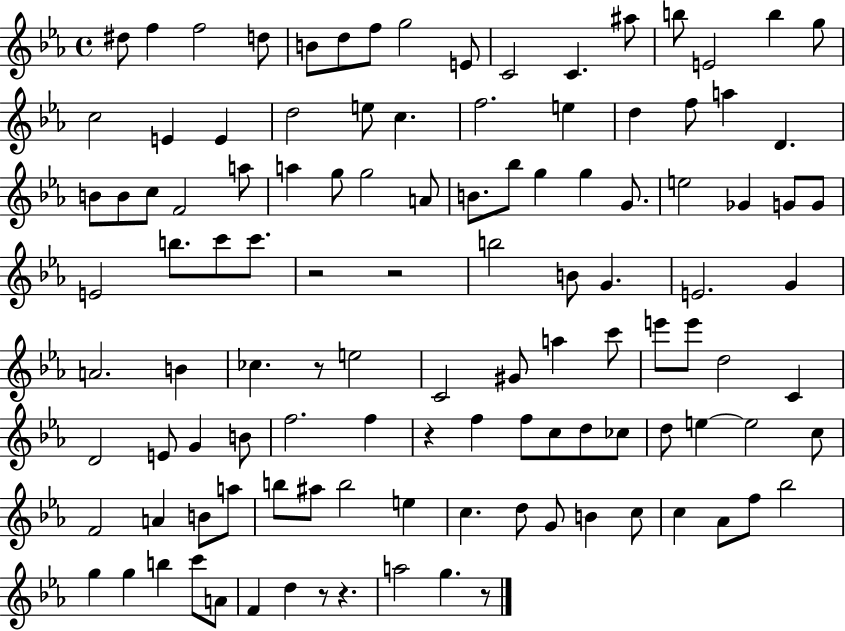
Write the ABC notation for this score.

X:1
T:
M:C
L:1/8
K:Eb
^d f2 f4 =d | =B d f g4 =E | C4 C3 ^a | =b =E4 =b2 g |
c4 =E2 =E2 | d4 =e c3 | f6 =e2 | d2 f =a2 D3 |
=B =B c F4 =a | =a2 g g4 =A | =B3/2 _b g2 g2 G3/2 | =e4 _G2 =G =G |
=E4 =b3/2 c' c'3/2 | z4 z4 | =b4 =B G3 | =E6 G2 |
=A6 =B2 | _c3 z =e4 | C4 ^G =a2 c' | =e' =e' d4 C2 |
D4 =E G2 =B | f6 f2 | z2 f2 f c d _c | d =e2- =e4 c |
F4 =A2 =B =a | =b ^a =b4 =e2 | c3 d G =B2 c | c2 A f b4 |
g2 g2 =b2 c' =A | F2 d2 z z3 | =a4 g3 z |]